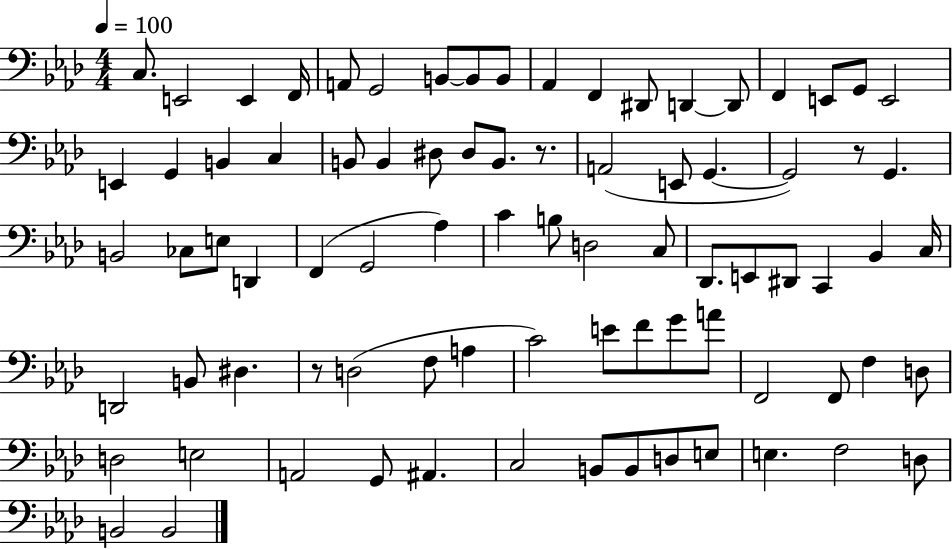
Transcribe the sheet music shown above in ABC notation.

X:1
T:
M:4/4
L:1/8
Q:1/4=100
K:Ab clef=bass
C,3/2 =E,,4 =E,,2 F,,/2 | =A,, G,,4 =B,,- =B,, =B,, | A,,2 F,,2 ^D,, =D,,2- =D,, | F,,2 =E,, G,, =E,,4 |
=E,,2 G,,2 =B,,2 C,2 | =B,, =B,,2 ^D, ^D, =B,,3/2 z3/2 | (=A,,4 =E,, G,,3- | G,,4) z G,,3 |
=B,,4 _C, =E, =D,,2 | (F,,2 G,,4 A,2) | C2 =B, =D,4 C, | D,,3/2 =E,, ^D,, C,,2 B,,2 C,/2 |
=D,,4 =B,, ^D,3 | z (=D,4 F, =A,2 | C4) =E F G =A | F,,4 F,, F,2 =D, |
=D,4 =E,4 | =A,,4 G,, ^A,,3 | C,4 =B,, =B,, =D, =E, | =E,3 F,4 =D, |
=B,,4 =B,,4 |]